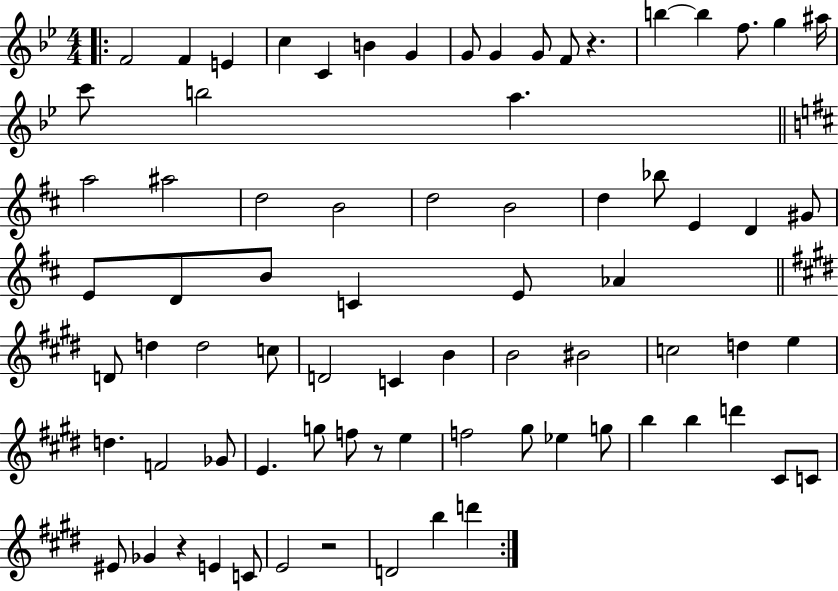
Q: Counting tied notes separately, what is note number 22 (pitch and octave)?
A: D5